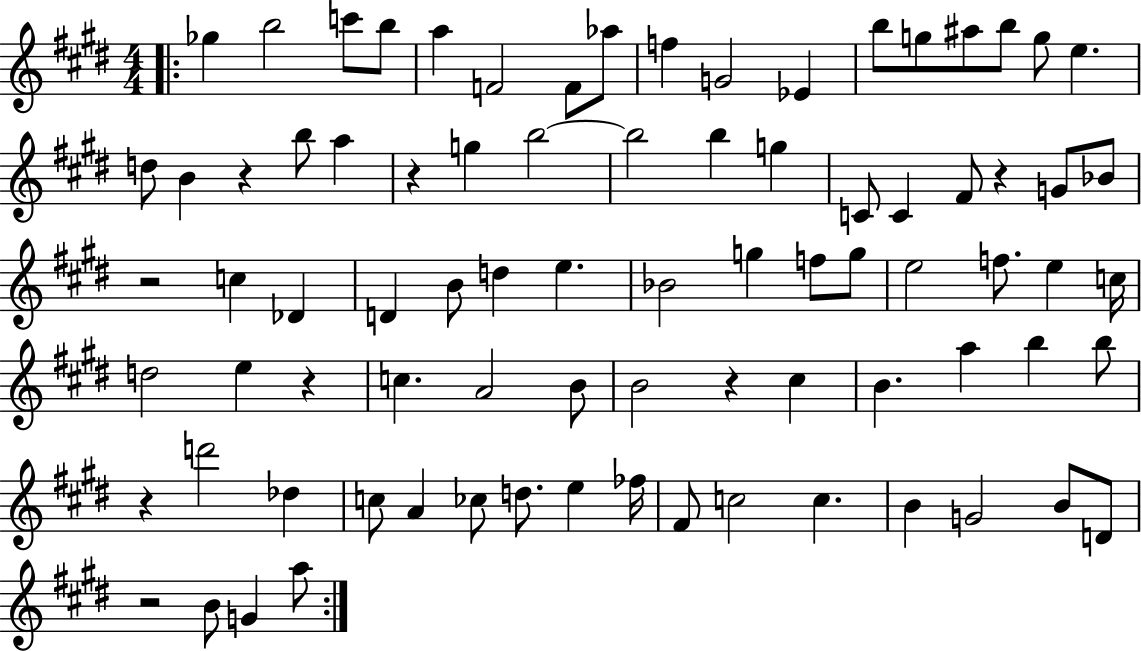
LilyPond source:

{
  \clef treble
  \numericTimeSignature
  \time 4/4
  \key e \major
  \repeat volta 2 { \bar ".|:" ges''4 b''2 c'''8 b''8 | a''4 f'2 f'8 aes''8 | f''4 g'2 ees'4 | b''8 g''8 ais''8 b''8 g''8 e''4. | \break d''8 b'4 r4 b''8 a''4 | r4 g''4 b''2~ | b''2 b''4 g''4 | c'8 c'4 fis'8 r4 g'8 bes'8 | \break r2 c''4 des'4 | d'4 b'8 d''4 e''4. | bes'2 g''4 f''8 g''8 | e''2 f''8. e''4 c''16 | \break d''2 e''4 r4 | c''4. a'2 b'8 | b'2 r4 cis''4 | b'4. a''4 b''4 b''8 | \break r4 d'''2 des''4 | c''8 a'4 ces''8 d''8. e''4 fes''16 | fis'8 c''2 c''4. | b'4 g'2 b'8 d'8 | \break r2 b'8 g'4 a''8 | }
}